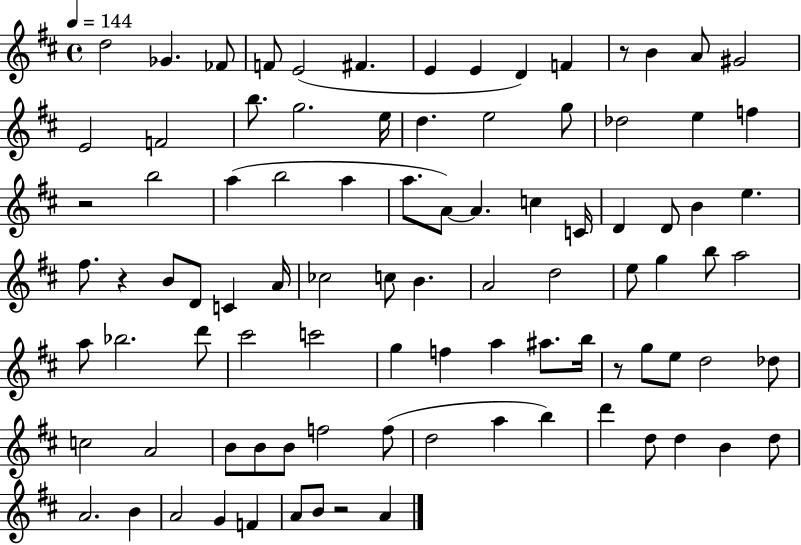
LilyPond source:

{
  \clef treble
  \time 4/4
  \defaultTimeSignature
  \key d \major
  \tempo 4 = 144
  d''2 ges'4. fes'8 | f'8 e'2( fis'4. | e'4 e'4 d'4) f'4 | r8 b'4 a'8 gis'2 | \break e'2 f'2 | b''8. g''2. e''16 | d''4. e''2 g''8 | des''2 e''4 f''4 | \break r2 b''2 | a''4( b''2 a''4 | a''8. a'8~) a'4. c''4 c'16 | d'4 d'8 b'4 e''4. | \break fis''8. r4 b'8 d'8 c'4 a'16 | ces''2 c''8 b'4. | a'2 d''2 | e''8 g''4 b''8 a''2 | \break a''8 bes''2. d'''8 | cis'''2 c'''2 | g''4 f''4 a''4 ais''8. b''16 | r8 g''8 e''8 d''2 des''8 | \break c''2 a'2 | b'8 b'8 b'8 f''2 f''8( | d''2 a''4 b''4) | d'''4 d''8 d''4 b'4 d''8 | \break a'2. b'4 | a'2 g'4 f'4 | a'8 b'8 r2 a'4 | \bar "|."
}